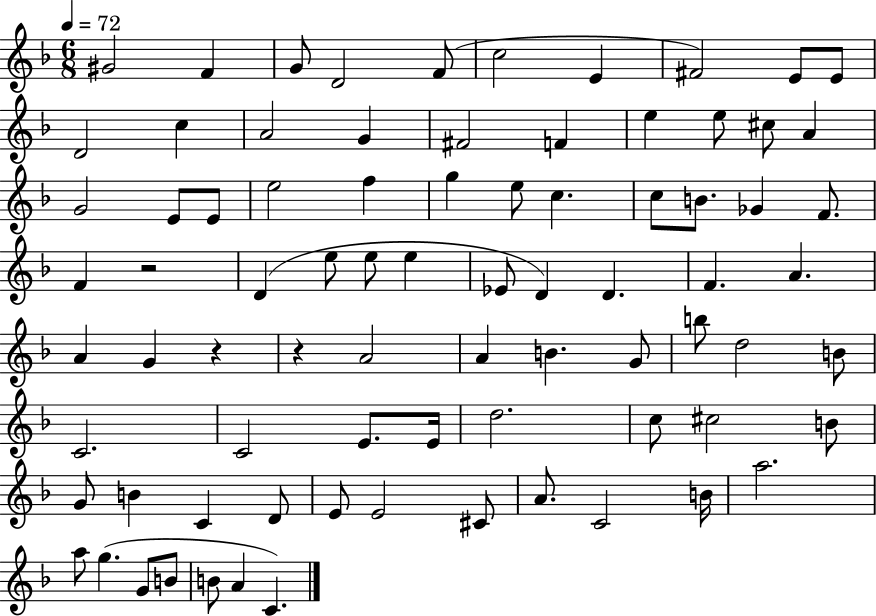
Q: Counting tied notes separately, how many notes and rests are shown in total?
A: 80